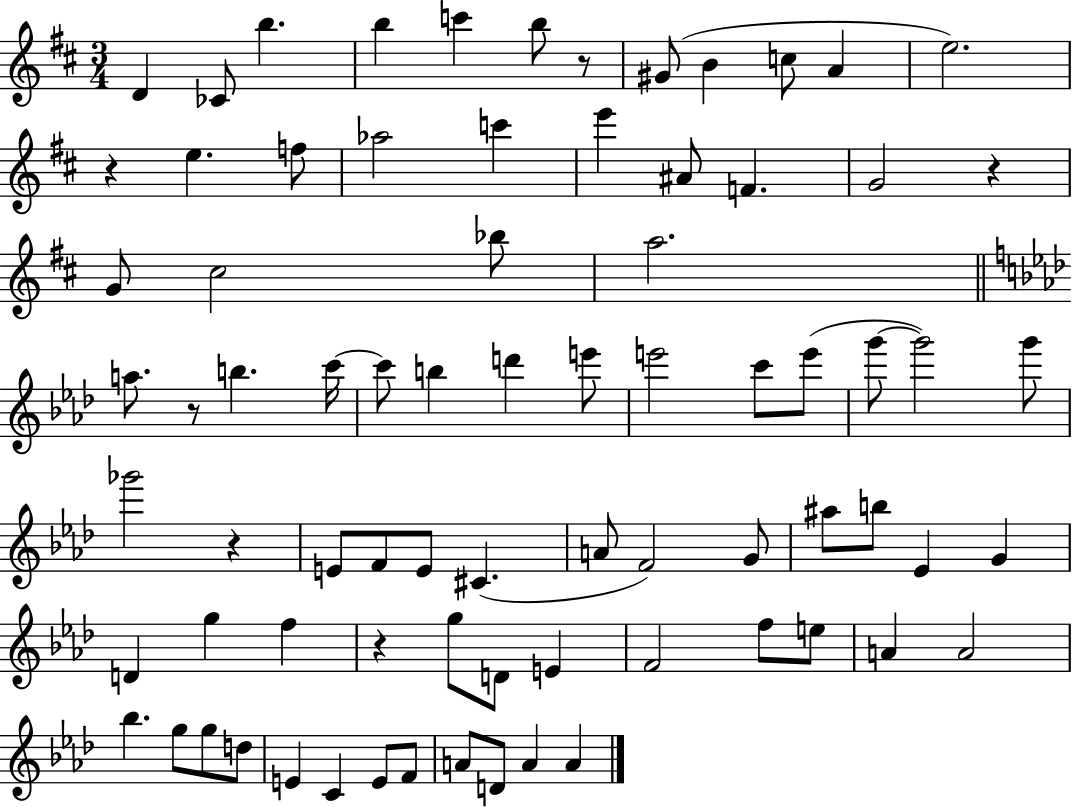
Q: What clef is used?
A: treble